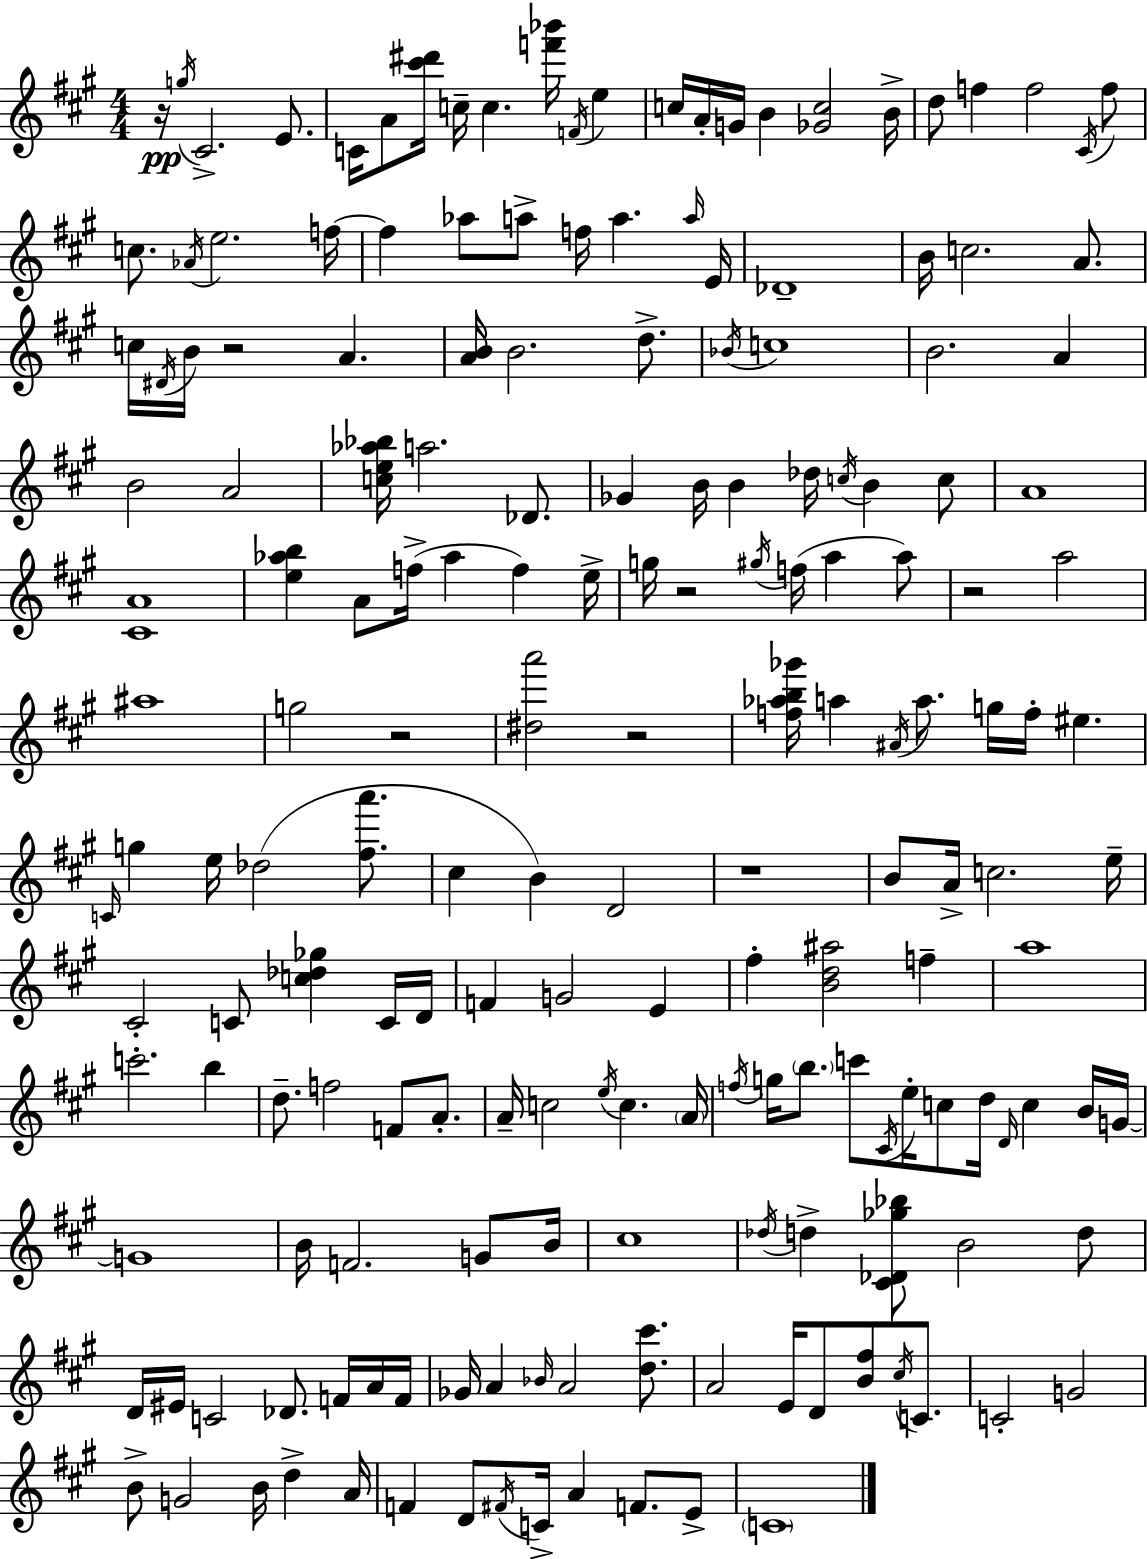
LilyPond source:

{
  \clef treble
  \numericTimeSignature
  \time 4/4
  \key a \major
  r16\pp \acciaccatura { g''16 } cis'2.-> e'8. | c'16 a'8 <cis''' dis'''>16 c''16-- c''4. <f''' bes'''>16 \acciaccatura { f'16 } e''4 | c''16 a'16-. g'16 b'4 <ges' c''>2 b'16-> | d''8 f''4 f''2 \acciaccatura { cis'16 } f''8 | \break c''8. \acciaccatura { aes'16 } e''2. f''16~ | f''4 aes''8 a''8-> f''16 a''4. \grace { a''16 } e'16 | des'1-- | b'16 c''2. a'8. | \break c''16 \acciaccatura { dis'16 } b'16 r2 a'4. | <a' b'>16 b'2. d''8.-> | \acciaccatura { bes'16 } c''1 | b'2. a'4 | \break b'2 a'2 | <c'' e'' aes'' bes''>16 a''2. des'8. | ges'4 b'16 b'4 des''16 \acciaccatura { c''16 } b'4 c''8 | a'1 | \break <cis' a'>1 | <e'' aes'' b''>4 a'8 f''16->( aes''4 f''4) e''16-> | g''16 r2 \acciaccatura { gis''16 } f''16( a''4 a''8) | r2 a''2 | \break ais''1 | g''2 r2 | <dis'' a'''>2 r2 | <f'' aes'' b'' ges'''>16 a''4 \acciaccatura { ais'16 } a''8. g''16 f''16-. eis''4. | \break \grace { c'16 } g''4 e''16 des''2( <fis'' a'''>8. | cis''4 b'4) d'2 | r1 | b'8 a'16-> c''2. e''16-- | \break cis'2-. c'8 <c'' des'' ges''>4 c'16 d'16 | f'4 g'2 e'4 | fis''4-. <b' d'' ais''>2 f''4-- | a''1 | \break c'''2.-. b''4 | d''8.-- f''2 f'8 a'8.-. | a'16-- c''2 \acciaccatura { e''16 } c''4. \parenthesize a'16 | \acciaccatura { f''16 } g''16 \parenthesize b''8. c'''8 \acciaccatura { cis'16 } e''16-. c''8 d''16 \grace { d'16 } c''4 b'16 g'16~ | \break g'1 | b'16 f'2. g'8 b'16 | cis''1 | \acciaccatura { des''16 } d''4-> <cis' des' ges'' bes''>8 b'2 d''8 | \break d'16 eis'16 c'2 des'8. f'16 a'16 f'16 | ges'16 a'4 \grace { bes'16 } a'2 <d'' cis'''>8. | a'2 e'16 d'8 <b' fis''>8 \acciaccatura { cis''16 } c'8. | c'2-. g'2 | \break b'8-> g'2 b'16 d''4-> a'16 | f'4 d'8 \acciaccatura { fis'16 } c'16-> a'4 f'8. e'8-> | \parenthesize c'1 | \bar "|."
}